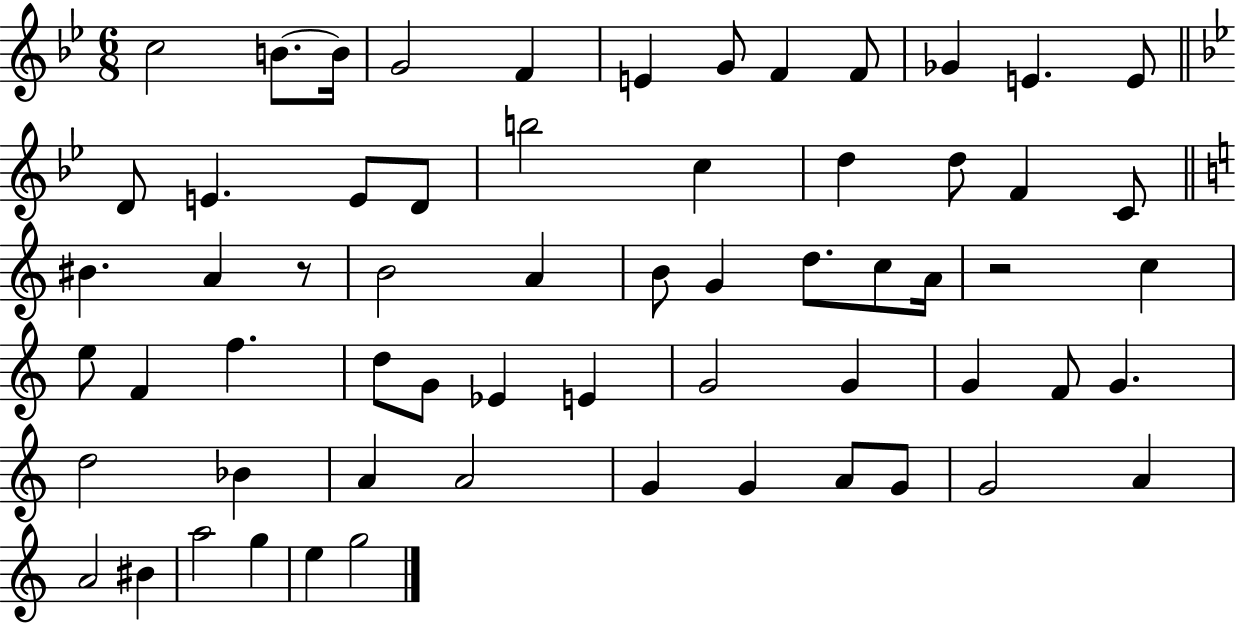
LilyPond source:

{
  \clef treble
  \numericTimeSignature
  \time 6/8
  \key bes \major
  c''2 b'8.~ b'16 | g'2 f'4 | e'4 g'8 f'4 f'8 | ges'4 e'4. e'8 | \break \bar "||" \break \key bes \major d'8 e'4. e'8 d'8 | b''2 c''4 | d''4 d''8 f'4 c'8 | \bar "||" \break \key a \minor bis'4. a'4 r8 | b'2 a'4 | b'8 g'4 d''8. c''8 a'16 | r2 c''4 | \break e''8 f'4 f''4. | d''8 g'8 ees'4 e'4 | g'2 g'4 | g'4 f'8 g'4. | \break d''2 bes'4 | a'4 a'2 | g'4 g'4 a'8 g'8 | g'2 a'4 | \break a'2 bis'4 | a''2 g''4 | e''4 g''2 | \bar "|."
}